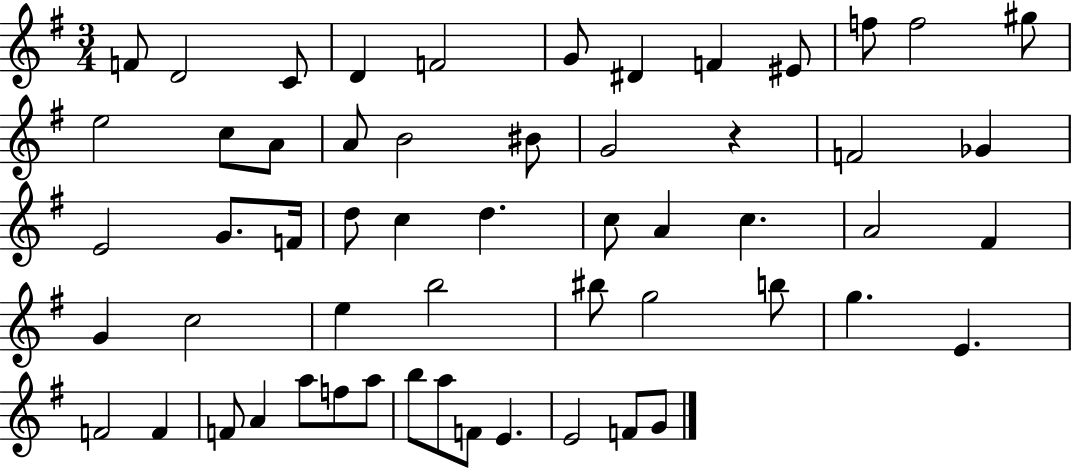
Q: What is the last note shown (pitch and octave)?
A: G4